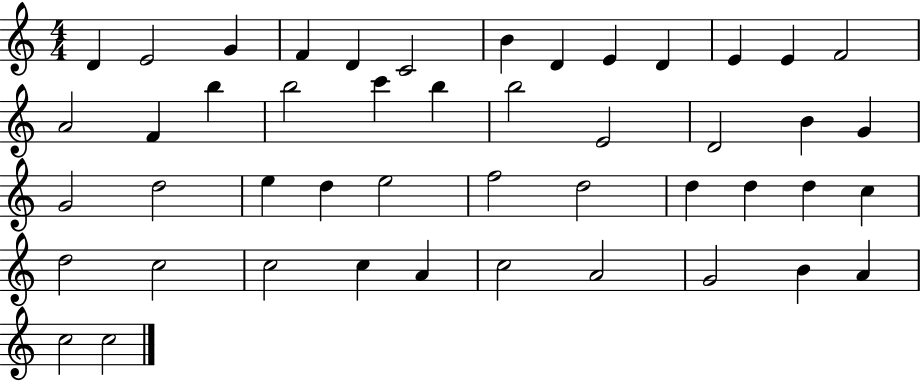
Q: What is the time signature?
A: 4/4